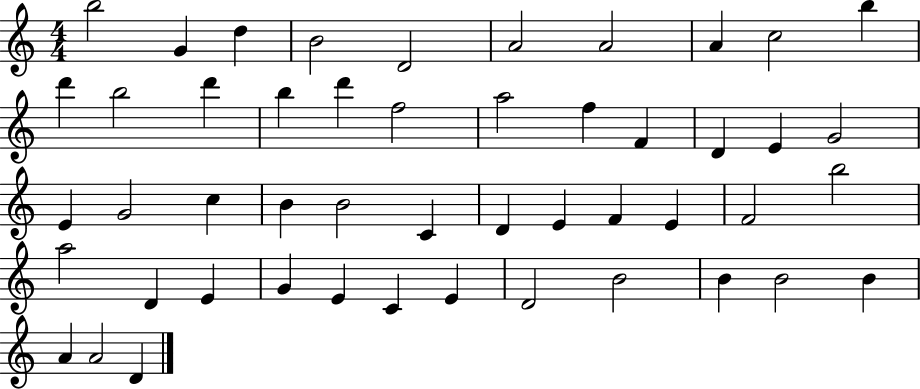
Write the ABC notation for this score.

X:1
T:
M:4/4
L:1/8
K:C
b4 G2 d2 | B4 D4 | A4 A4 | A2 c4 b2 |
d'2 b4 d'2 | b2 d'2 f4 | a4 f2 F2 | D2 E2 G4 |
E2 G4 c2 | B2 B4 C2 | D2 E2 F2 E2 | F4 b4 |
a4 D2 E2 | G2 E2 C2 E2 | D4 B4 | B2 B4 B2 |
A2 A4 D2 |]